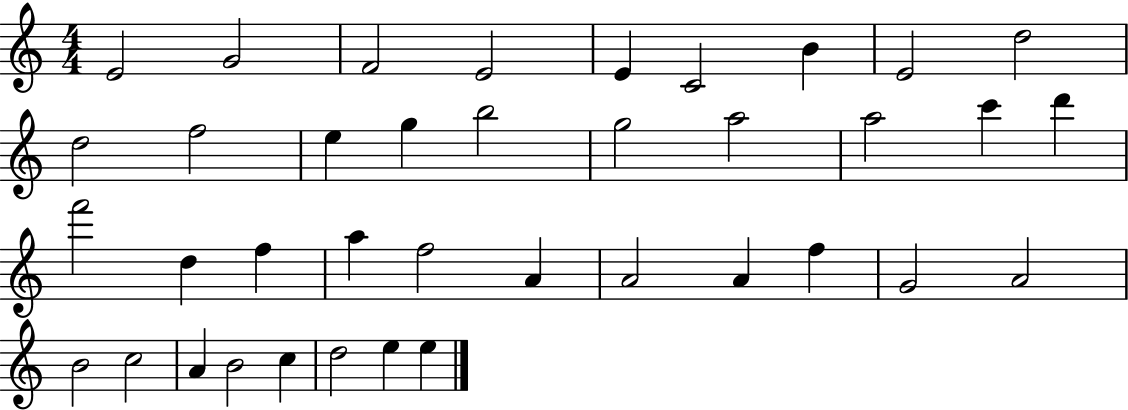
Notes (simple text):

E4/h G4/h F4/h E4/h E4/q C4/h B4/q E4/h D5/h D5/h F5/h E5/q G5/q B5/h G5/h A5/h A5/h C6/q D6/q F6/h D5/q F5/q A5/q F5/h A4/q A4/h A4/q F5/q G4/h A4/h B4/h C5/h A4/q B4/h C5/q D5/h E5/q E5/q